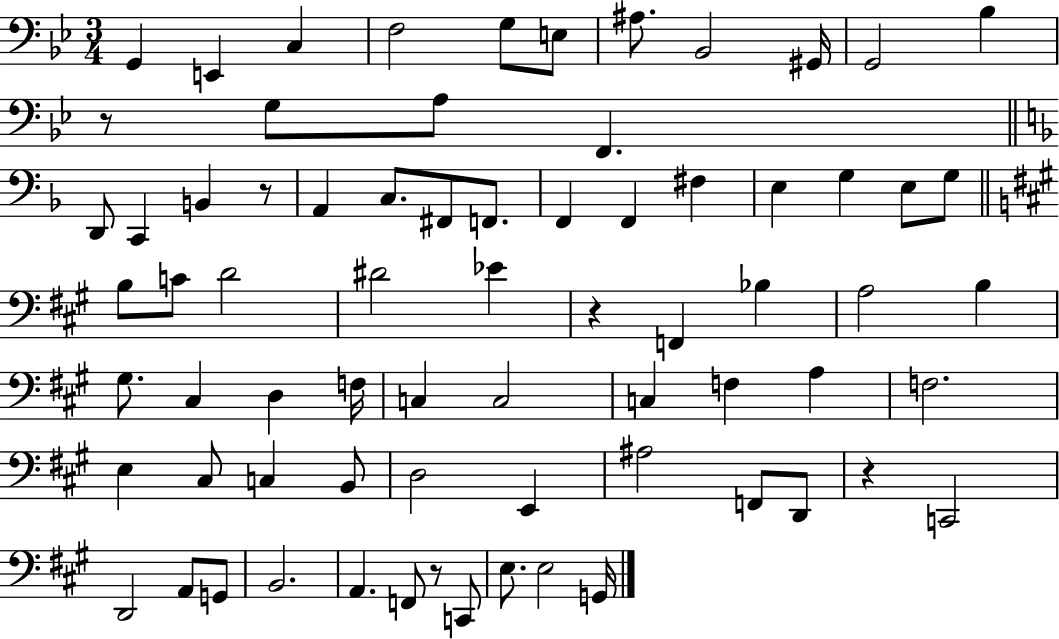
X:1
T:
M:3/4
L:1/8
K:Bb clef=bass
G,,2 =E,,2 C,2 | F,4 G, =E, | ^A,3/2 B,,4 ^G,,/2 | G,,4 B,2 |
z G, A, F,,3 ||
K:F clef=bass
D,, C,,2 =B,,2 z | A,,2 C,3/2 ^F,, =F,,3/2 | F,,2 F,,2 ^F,2 | E,2 G,2 E, G, ||
K:A clef=bass
B, =C D4 | ^D4 _E2 | z2 =F,,2 _B,2 | A,4 B,2 |
G,3/2 C,2 D,2 =F,/2 | =C,2 =C,4 | =C,2 =F,2 A,2 | =F,6 |
E,2 C, =C,2 B,, | D,4 E,,2 | ^A,4 =F,, D,, | z2 =C,,4 |
D,,4 A,, =G,, | B,,6 | A,,3 =F,, z =C,, | E,3/2 E,4 =G,,/2 |]